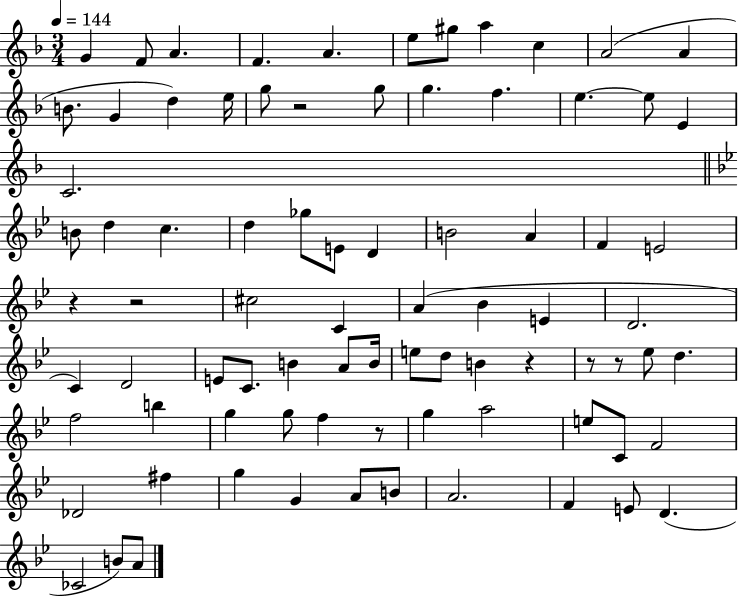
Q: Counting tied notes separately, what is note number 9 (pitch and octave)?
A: C5